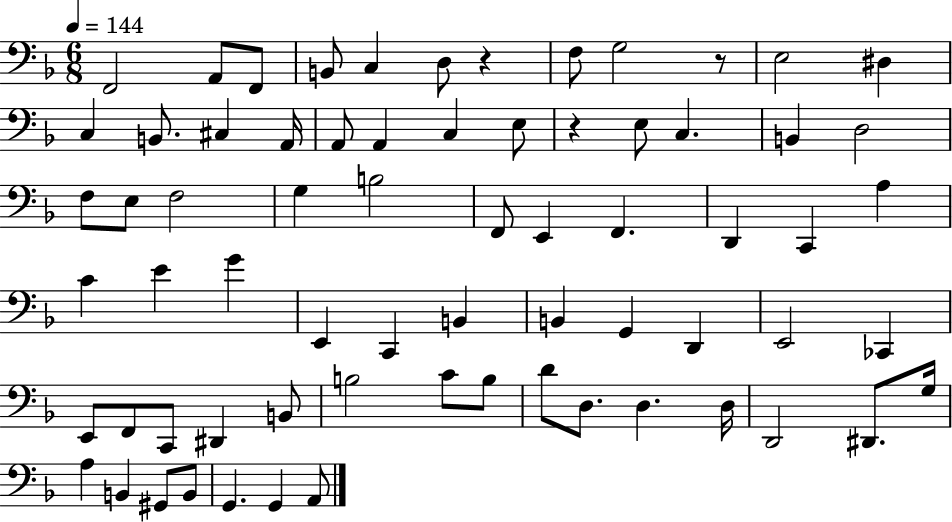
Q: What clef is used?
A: bass